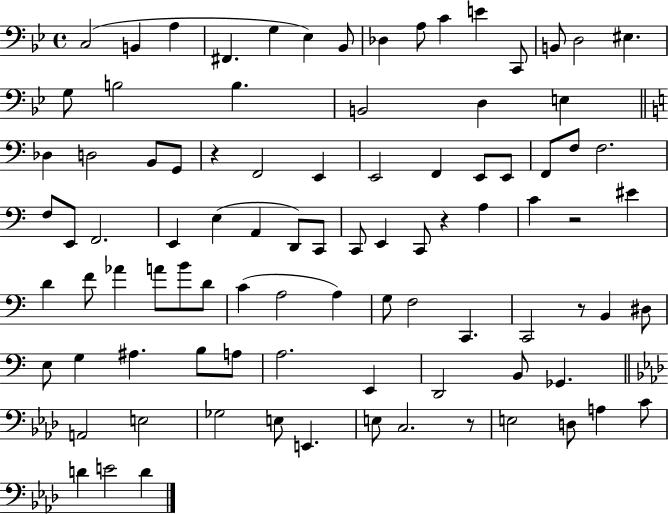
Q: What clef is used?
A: bass